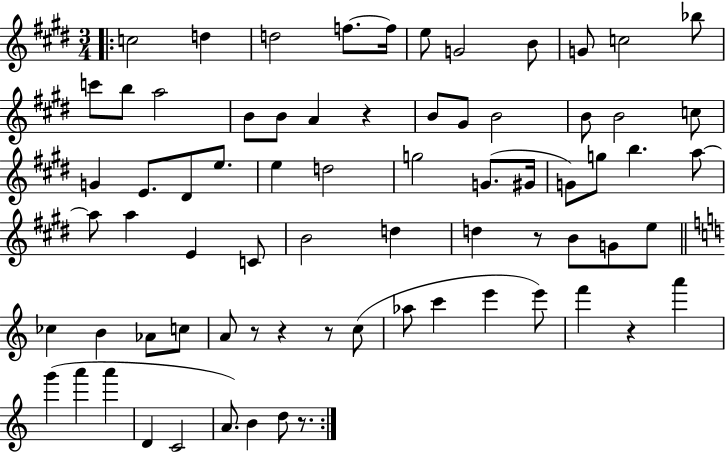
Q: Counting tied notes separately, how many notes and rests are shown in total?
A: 73